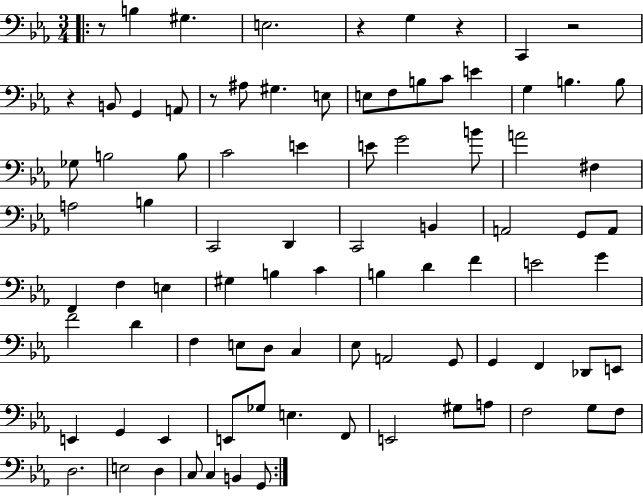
{
  \clef bass
  \numericTimeSignature
  \time 3/4
  \key ees \major
  \repeat volta 2 { \bar ".|:" r8 b4 gis4. | e2. | r4 g4 r4 | c,4 r2 | \break r4 b,8 g,4 a,8 | r8 ais8 gis4. e8 | e8 f8 b8 c'8 e'4 | g4 b4. b8 | \break ges8 b2 b8 | c'2 e'4 | e'8 g'2 b'8 | a'2 fis4 | \break a2 b4 | c,2 d,4 | c,2 b,4 | a,2 g,8 a,8 | \break f,4 f4 e4 | gis4 b4 c'4 | b4 d'4 f'4 | e'2 g'4 | \break f'2 d'4 | f4 e8 d8 c4 | ees8 a,2 g,8 | g,4 f,4 des,8 e,8 | \break e,4 g,4 e,4 | e,8 ges8 e4. f,8 | e,2 gis8 a8 | f2 g8 f8 | \break d2. | e2 d4 | c8 c4 b,4 g,8 | }
}